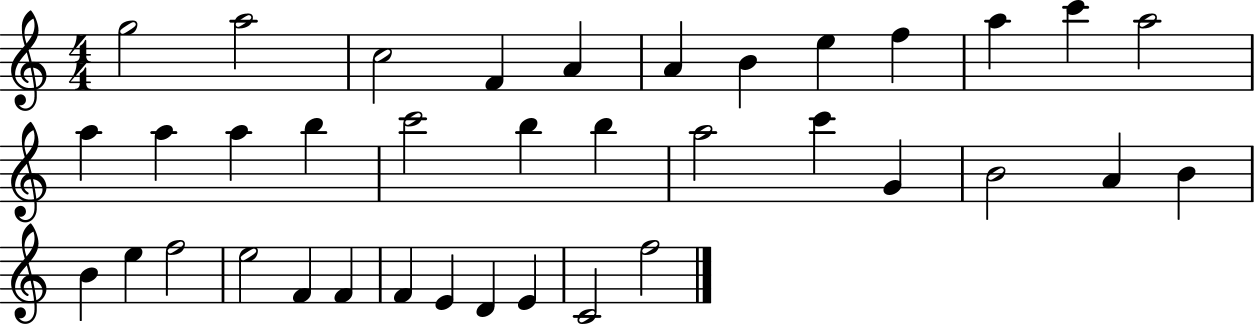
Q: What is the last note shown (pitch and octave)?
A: F5